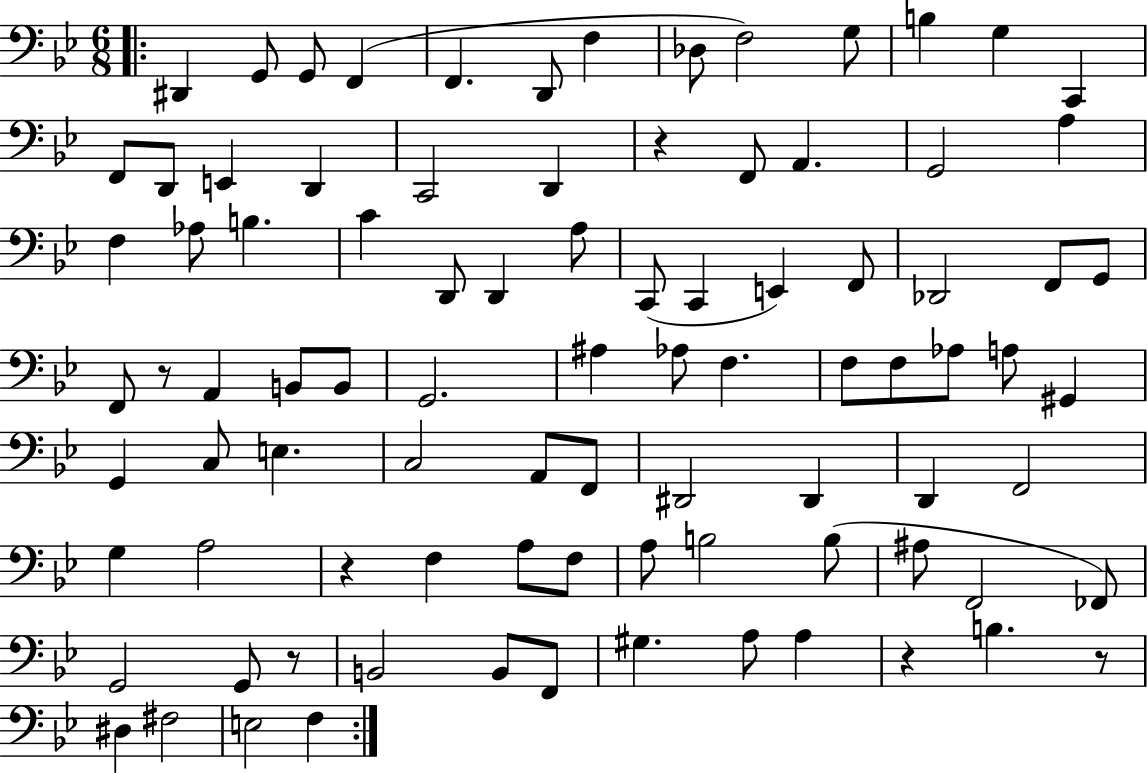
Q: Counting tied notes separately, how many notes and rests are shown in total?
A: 90